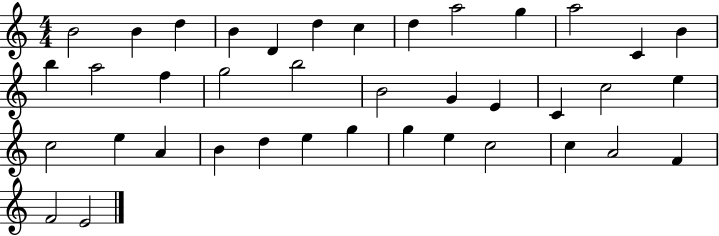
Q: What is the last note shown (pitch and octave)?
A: E4